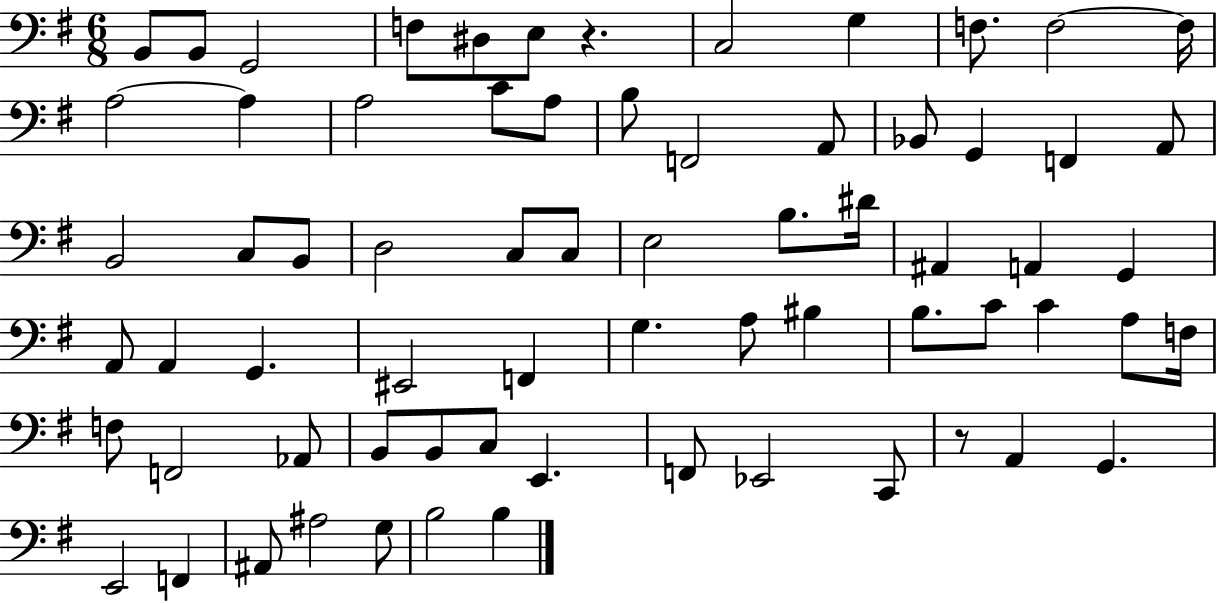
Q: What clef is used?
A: bass